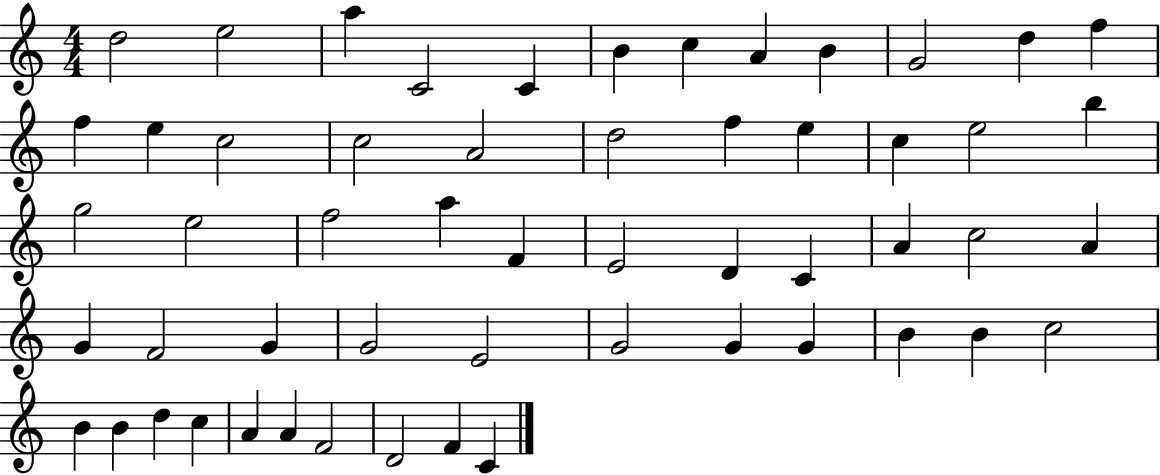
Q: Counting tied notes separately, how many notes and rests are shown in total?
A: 55